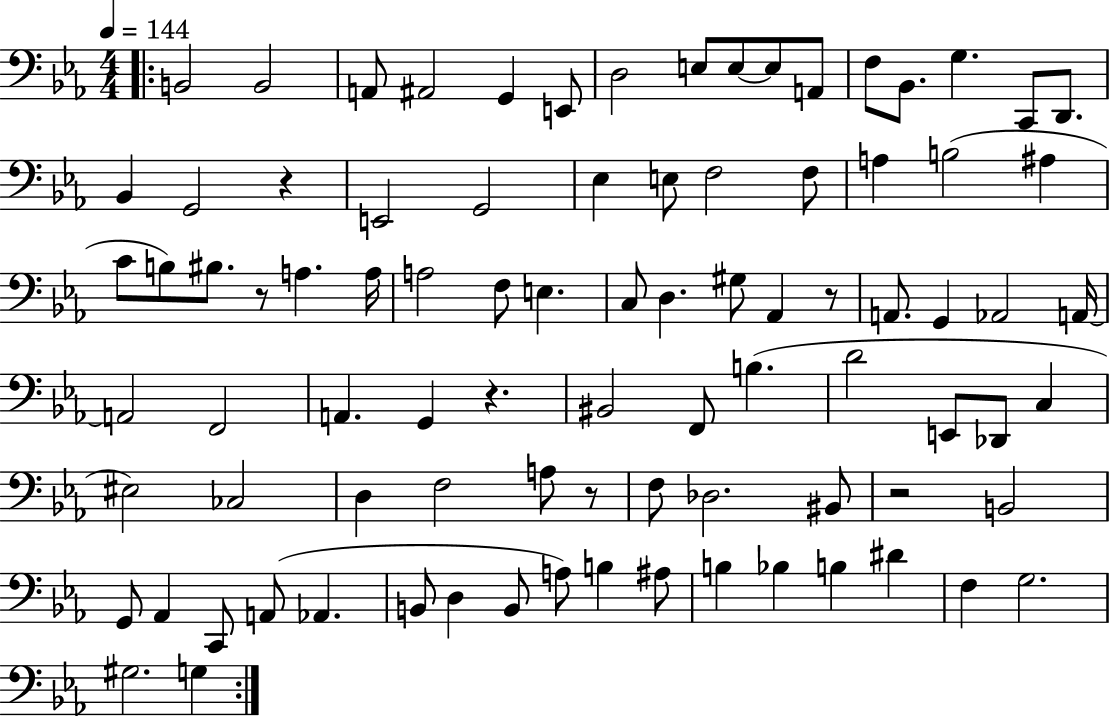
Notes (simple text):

B2/h B2/h A2/e A#2/h G2/q E2/e D3/h E3/e E3/e E3/e A2/e F3/e Bb2/e. G3/q. C2/e D2/e. Bb2/q G2/h R/q E2/h G2/h Eb3/q E3/e F3/h F3/e A3/q B3/h A#3/q C4/e B3/e B#3/e. R/e A3/q. A3/s A3/h F3/e E3/q. C3/e D3/q. G#3/e Ab2/q R/e A2/e. G2/q Ab2/h A2/s A2/h F2/h A2/q. G2/q R/q. B#2/h F2/e B3/q. D4/h E2/e Db2/e C3/q E#3/h Cb3/h D3/q F3/h A3/e R/e F3/e Db3/h. B#2/e R/h B2/h G2/e Ab2/q C2/e A2/e Ab2/q. B2/e D3/q B2/e A3/e B3/q A#3/e B3/q Bb3/q B3/q D#4/q F3/q G3/h. G#3/h. G3/q